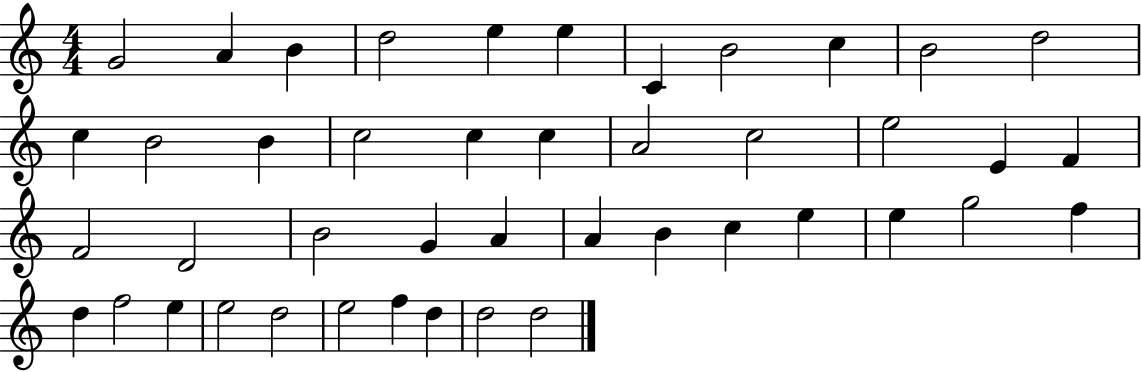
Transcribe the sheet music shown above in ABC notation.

X:1
T:
M:4/4
L:1/8
K:C
G4 A2 B2 | d4 e2 e2 | C2 B4 c2 | B4 d4 |
c2 B4 B2 | c4 c2 c2 | A4 c4 | e4 E2 F2 |
F4 D4 | B4 G2 A2 | A2 B2 c2 e2 | e2 g4 f2 |
d2 f4 e2 | e4 d4 | e4 f2 d2 | d4 d4 |]